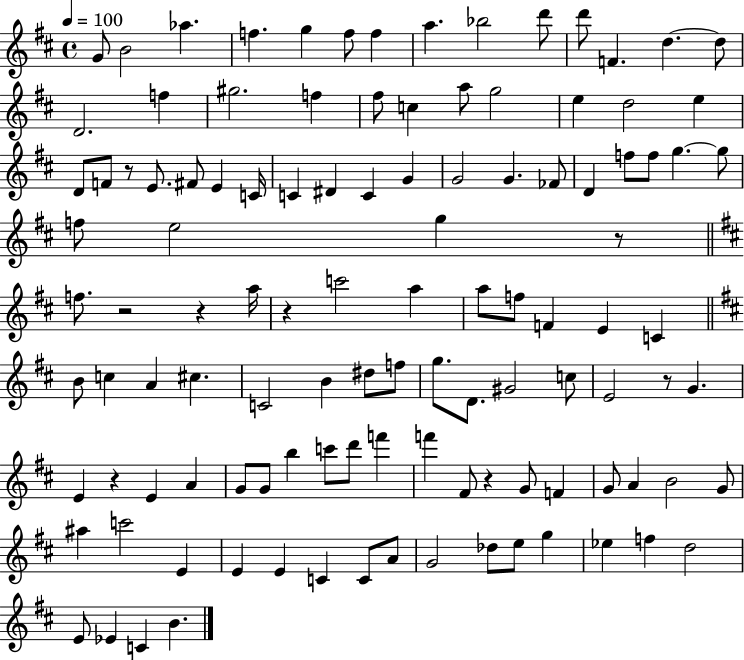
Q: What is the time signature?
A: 4/4